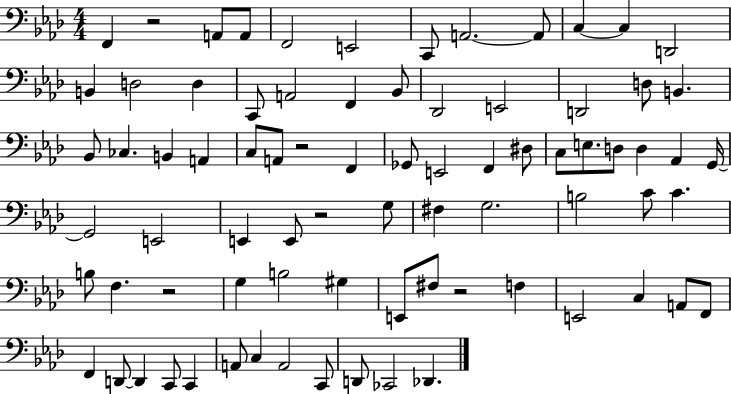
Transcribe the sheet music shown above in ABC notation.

X:1
T:
M:4/4
L:1/8
K:Ab clef=bass
F,,2 z4 =A,, =A,, | F,,4 =E,,4 | C,, =A,,6- =A,, | C,2- C,2 =D,,4 |
=B,,2 =D,4 =D,2 | C,, =A,,4 F,,2 B,, | D,,4 =E,,4 | =D,,4 =D, =B,,3 |
B,, _C,3 =B,,2 =A,,2 | C, =A,, z4 F,,2 | _G,, =E,,4 F,,2 ^D, | C, =E,3/2 =D, =D,2 A,,2 G,,/2- |
G,,4 =E,,4 | =E,,2 =E,, z4 G, | ^F,2 G,6 | =B,4 C C3 |
=B, F,3 z4 | G,2 =B,4 ^G,2 | =E,, ^F, z4 =F,2 | =E,,4 C,2 =A,, F,, |
F,,2 =D,,- =D,,2 C,, C,,2 | =A,, C,2 =A,,4 C,, | =D,, _C,,4 _D,,3 |]